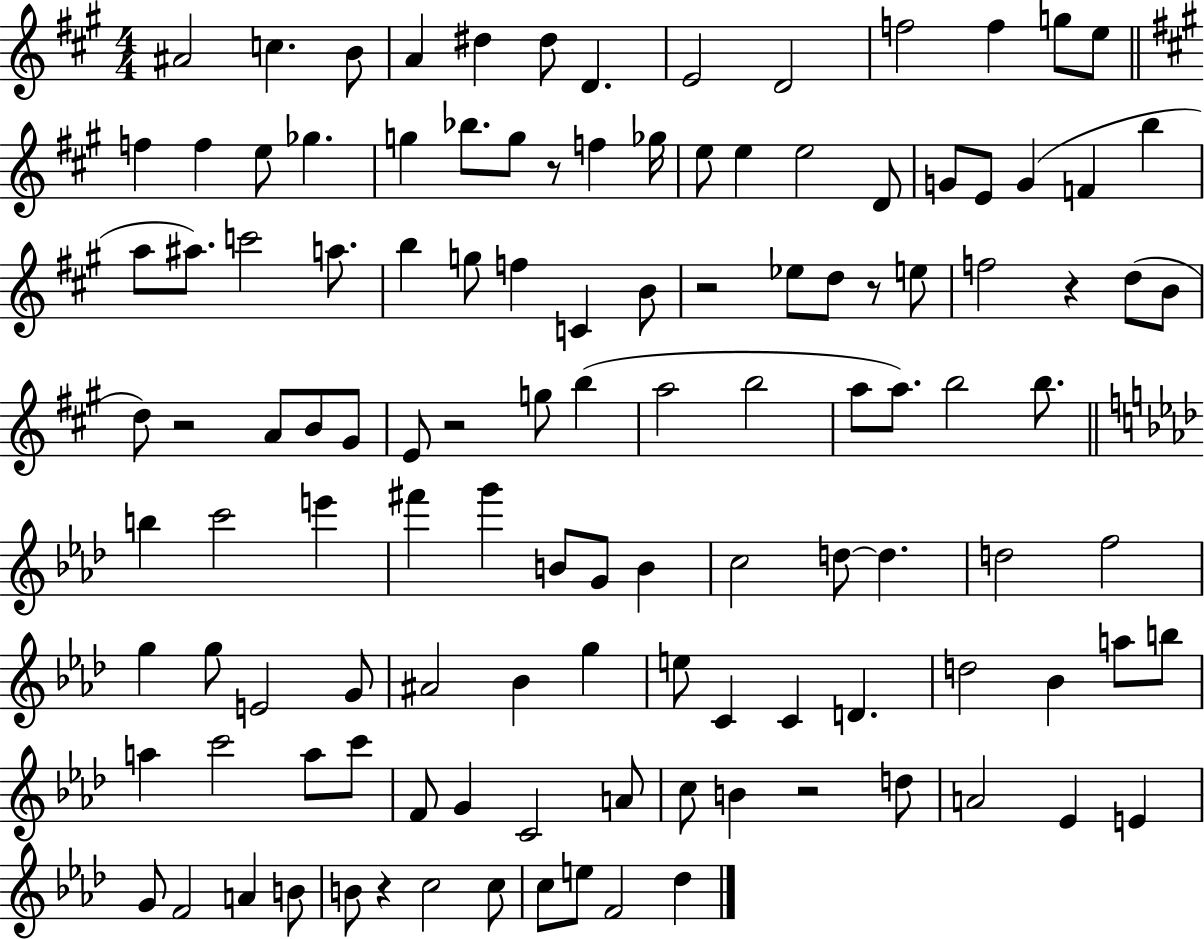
{
  \clef treble
  \numericTimeSignature
  \time 4/4
  \key a \major
  ais'2 c''4. b'8 | a'4 dis''4 dis''8 d'4. | e'2 d'2 | f''2 f''4 g''8 e''8 | \break \bar "||" \break \key a \major f''4 f''4 e''8 ges''4. | g''4 bes''8. g''8 r8 f''4 ges''16 | e''8 e''4 e''2 d'8 | g'8 e'8 g'4( f'4 b''4 | \break a''8 ais''8.) c'''2 a''8. | b''4 g''8 f''4 c'4 b'8 | r2 ees''8 d''8 r8 e''8 | f''2 r4 d''8( b'8 | \break d''8) r2 a'8 b'8 gis'8 | e'8 r2 g''8 b''4( | a''2 b''2 | a''8 a''8.) b''2 b''8. | \break \bar "||" \break \key aes \major b''4 c'''2 e'''4 | fis'''4 g'''4 b'8 g'8 b'4 | c''2 d''8~ d''4. | d''2 f''2 | \break g''4 g''8 e'2 g'8 | ais'2 bes'4 g''4 | e''8 c'4 c'4 d'4. | d''2 bes'4 a''8 b''8 | \break a''4 c'''2 a''8 c'''8 | f'8 g'4 c'2 a'8 | c''8 b'4 r2 d''8 | a'2 ees'4 e'4 | \break g'8 f'2 a'4 b'8 | b'8 r4 c''2 c''8 | c''8 e''8 f'2 des''4 | \bar "|."
}